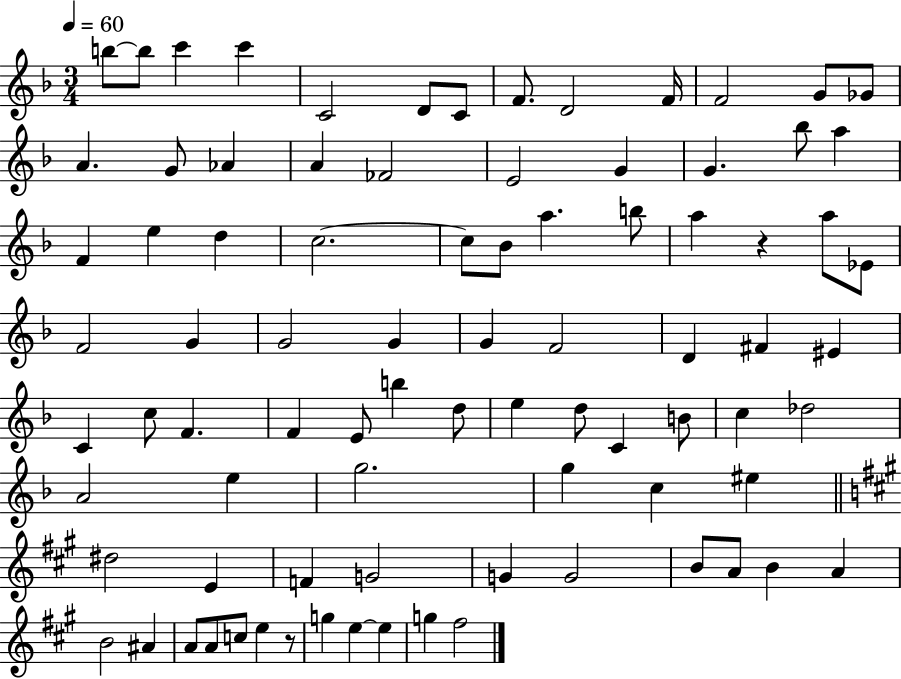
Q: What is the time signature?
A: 3/4